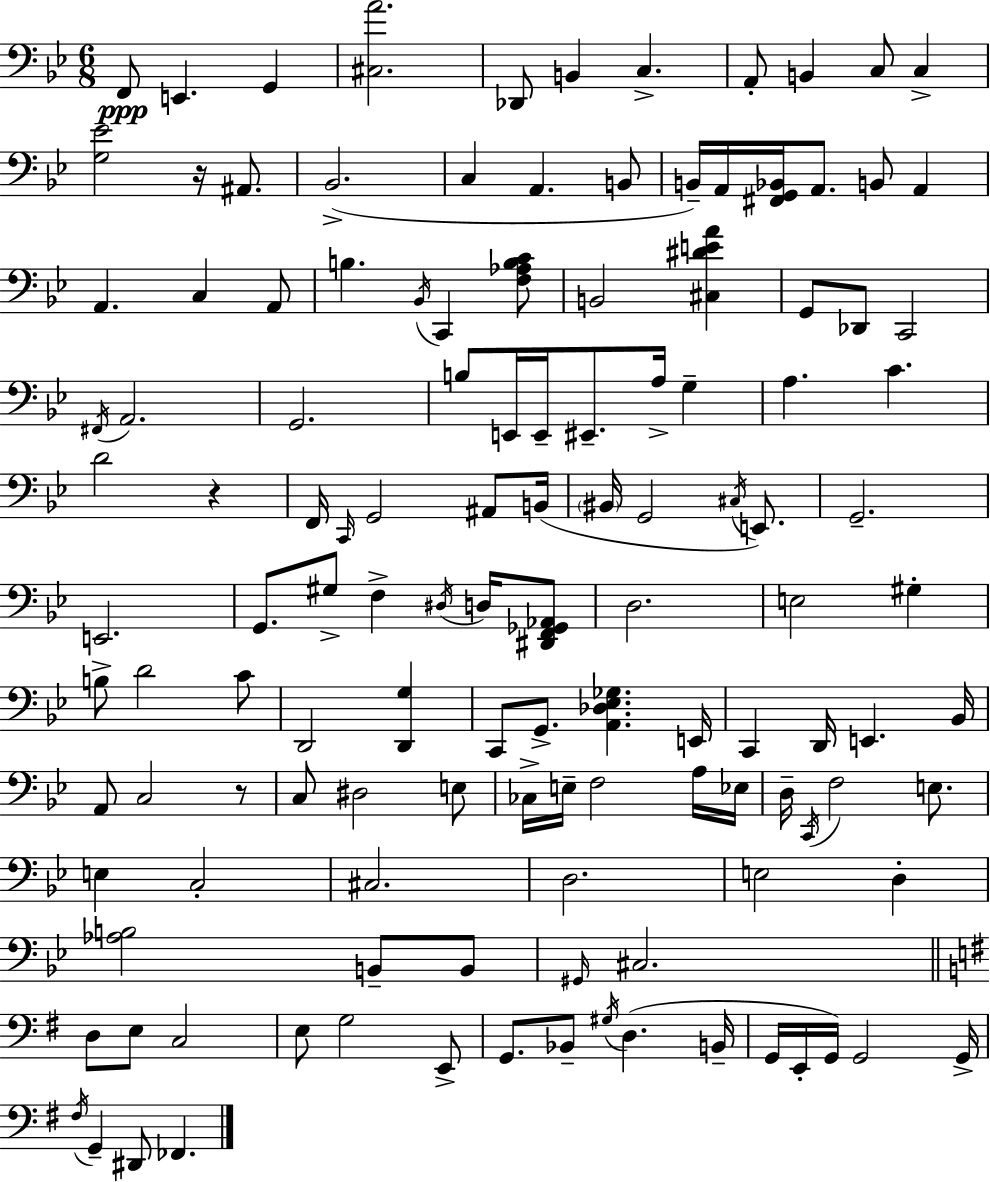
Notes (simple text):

F2/e E2/q. G2/q [C#3,A4]/h. Db2/e B2/q C3/q. A2/e B2/q C3/e C3/q [G3,Eb4]/h R/s A#2/e. Bb2/h. C3/q A2/q. B2/e B2/s A2/s [F#2,G2,Bb2]/s A2/e. B2/e A2/q A2/q. C3/q A2/e B3/q. {Bb2/s} C2/q [F3,Ab3,B3,C4]/e B2/h [C#3,D#4,E4,A4]/q G2/e Db2/e C2/h {F#2/s} A2/h. G2/h. B3/e E2/s E2/s E#2/e. A3/s G3/q A3/q. C4/q. D4/h R/q F2/s {C2/s} G2/h A#2/e B2/s B#2/s G2/h {C#3/s} E2/e. G2/h. E2/h. G2/e. G#3/e F3/q {D#3/s} D3/s [D#2,F2,Gb2,Ab2]/e D3/h. E3/h G#3/q B3/e D4/h C4/e D2/h [D2,G3]/q C2/e G2/e. [A2,Db3,Eb3,Gb3]/q. E2/s C2/q D2/s E2/q. Bb2/s A2/e C3/h R/e C3/e D#3/h E3/e Cb3/s E3/s F3/h A3/s Eb3/s D3/s {C2/s} F3/h E3/e. E3/q C3/h C#3/h. D3/h. E3/h D3/q [Ab3,B3]/h B2/e B2/e {G#2/s} C#3/h. D3/e E3/e C3/h E3/e G3/h E2/e G2/e. Bb2/e {G#3/s} D3/q. B2/s G2/s E2/s G2/s G2/h G2/s {F#3/s} G2/q D#2/e Fb2/q.